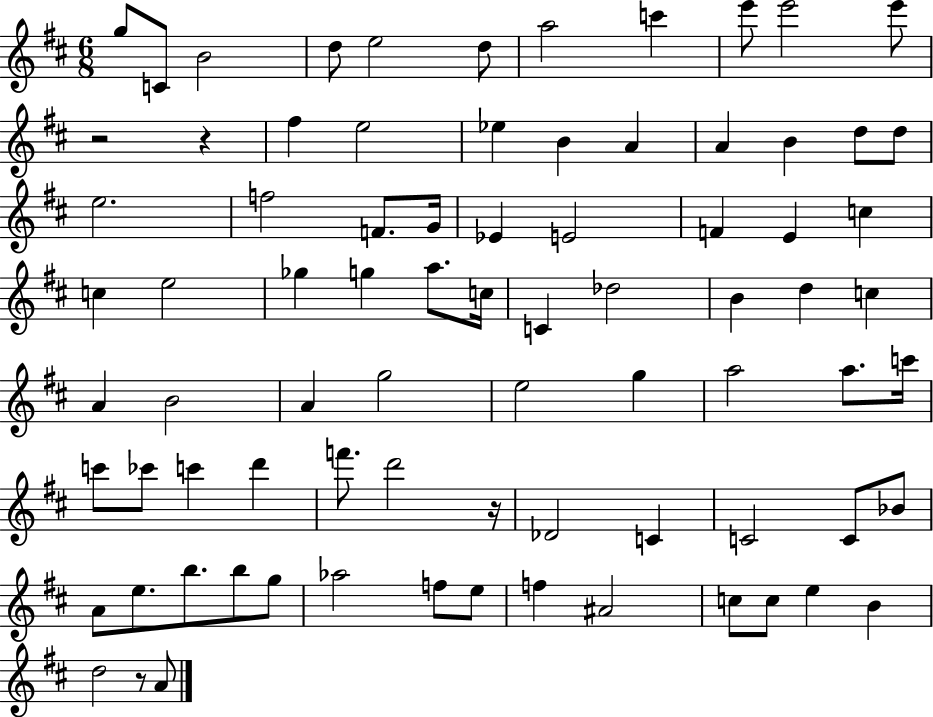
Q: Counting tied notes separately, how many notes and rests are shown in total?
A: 80